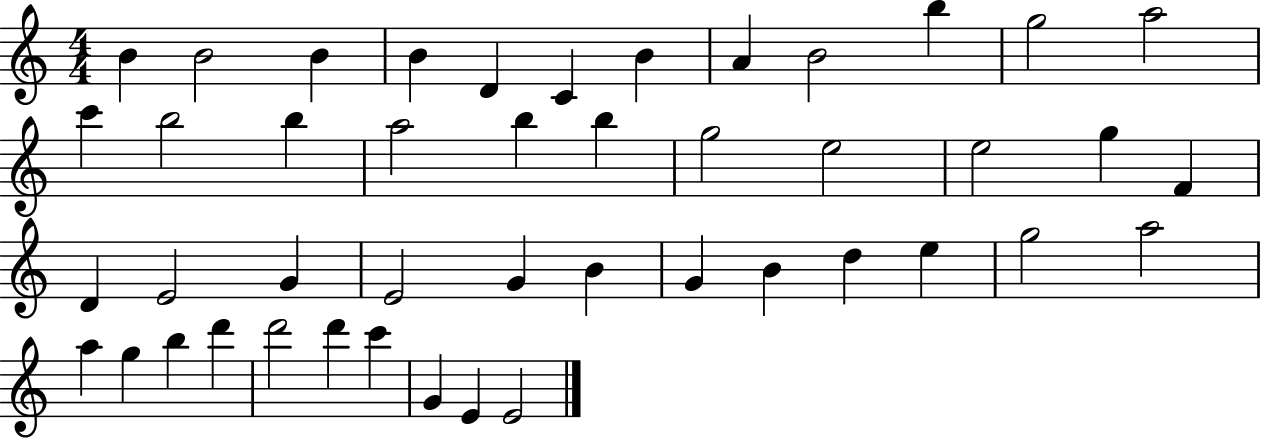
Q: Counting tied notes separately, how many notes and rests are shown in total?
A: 45